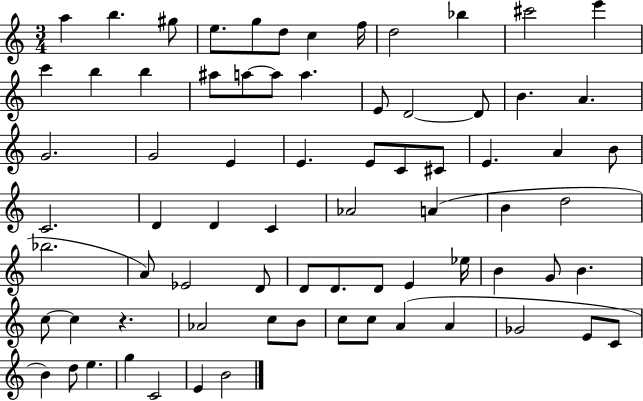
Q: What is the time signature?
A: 3/4